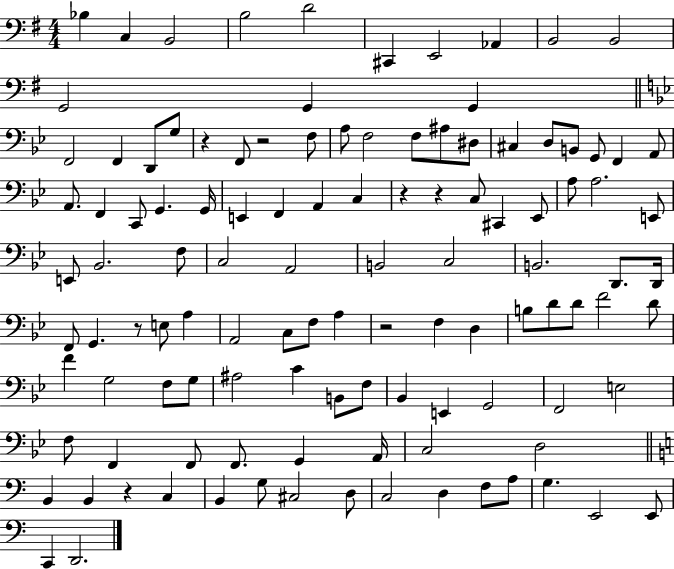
Bb3/q C3/q B2/h B3/h D4/h C#2/q E2/h Ab2/q B2/h B2/h G2/h G2/q G2/q F2/h F2/q D2/e G3/e R/q F2/e R/h F3/e A3/e F3/h F3/e A#3/e D#3/e C#3/q D3/e B2/e G2/e F2/q A2/e A2/e. F2/q C2/e G2/q. G2/s E2/q F2/q A2/q C3/q R/q R/q C3/e C#2/q Eb2/e A3/e A3/h. E2/e E2/e Bb2/h. F3/e C3/h A2/h B2/h C3/h B2/h. D2/e. D2/s F2/e G2/q. R/e E3/e A3/q A2/h C3/e F3/e A3/q R/h F3/q D3/q B3/e D4/e D4/e F4/h D4/e F4/q G3/h F3/e G3/e A#3/h C4/q B2/e F3/e Bb2/q E2/q G2/h F2/h E3/h F3/e F2/q F2/e F2/e. G2/q A2/s C3/h D3/h B2/q B2/q R/q C3/q B2/q G3/e C#3/h D3/e C3/h D3/q F3/e A3/e G3/q. E2/h E2/e C2/q D2/h.